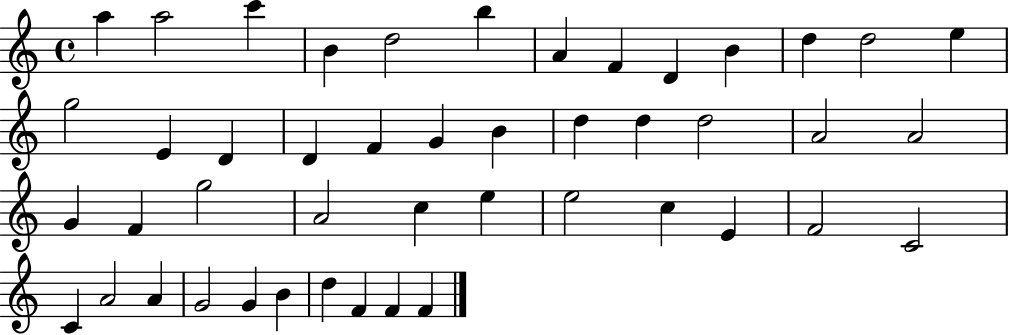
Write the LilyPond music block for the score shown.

{
  \clef treble
  \time 4/4
  \defaultTimeSignature
  \key c \major
  a''4 a''2 c'''4 | b'4 d''2 b''4 | a'4 f'4 d'4 b'4 | d''4 d''2 e''4 | \break g''2 e'4 d'4 | d'4 f'4 g'4 b'4 | d''4 d''4 d''2 | a'2 a'2 | \break g'4 f'4 g''2 | a'2 c''4 e''4 | e''2 c''4 e'4 | f'2 c'2 | \break c'4 a'2 a'4 | g'2 g'4 b'4 | d''4 f'4 f'4 f'4 | \bar "|."
}